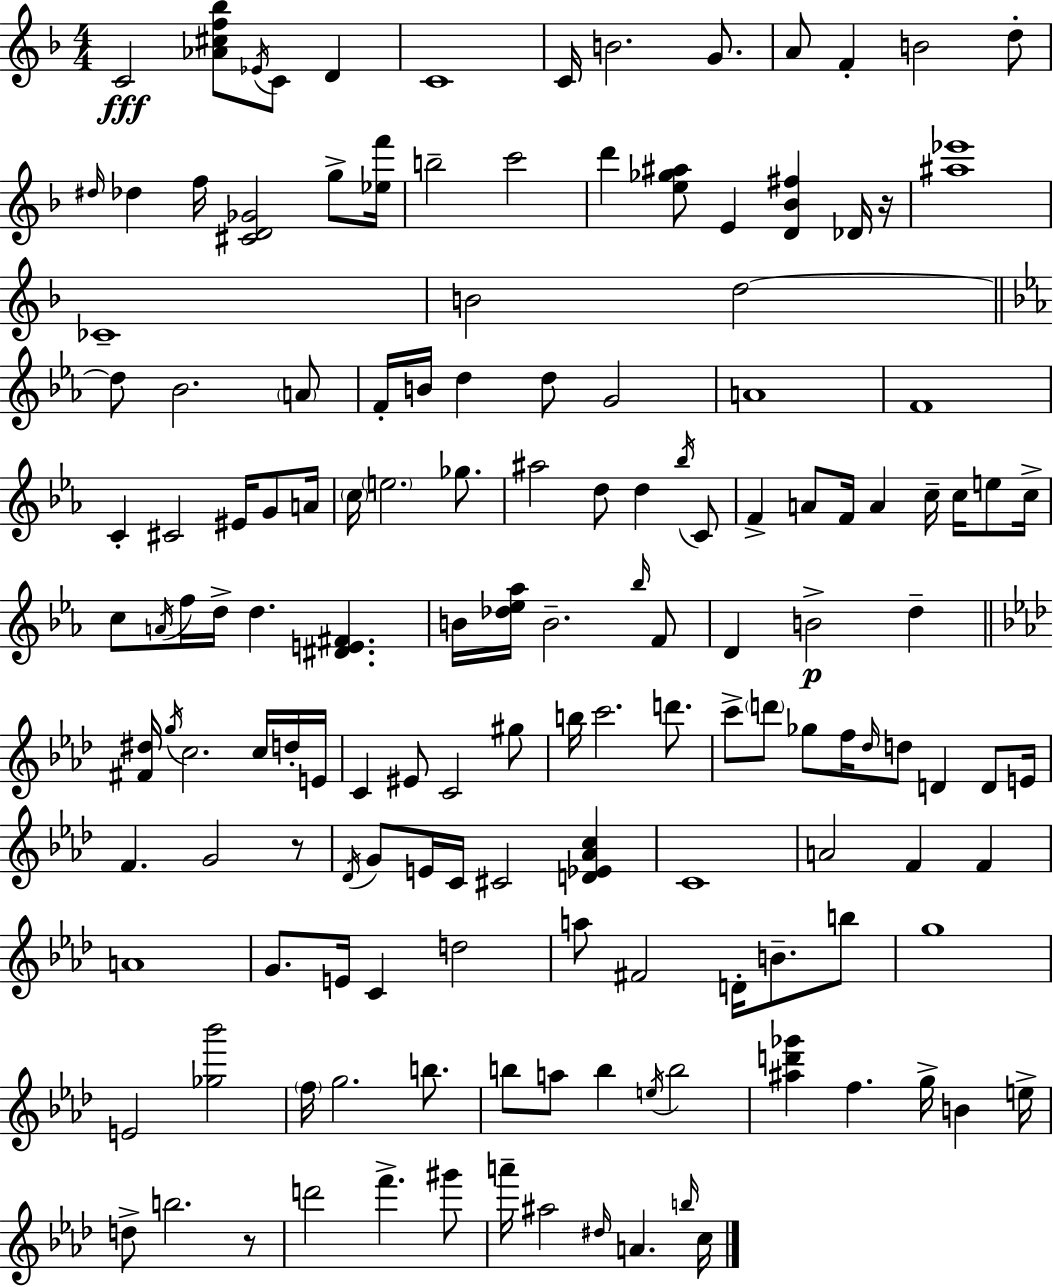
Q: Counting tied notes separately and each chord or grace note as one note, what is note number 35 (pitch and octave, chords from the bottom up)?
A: B4